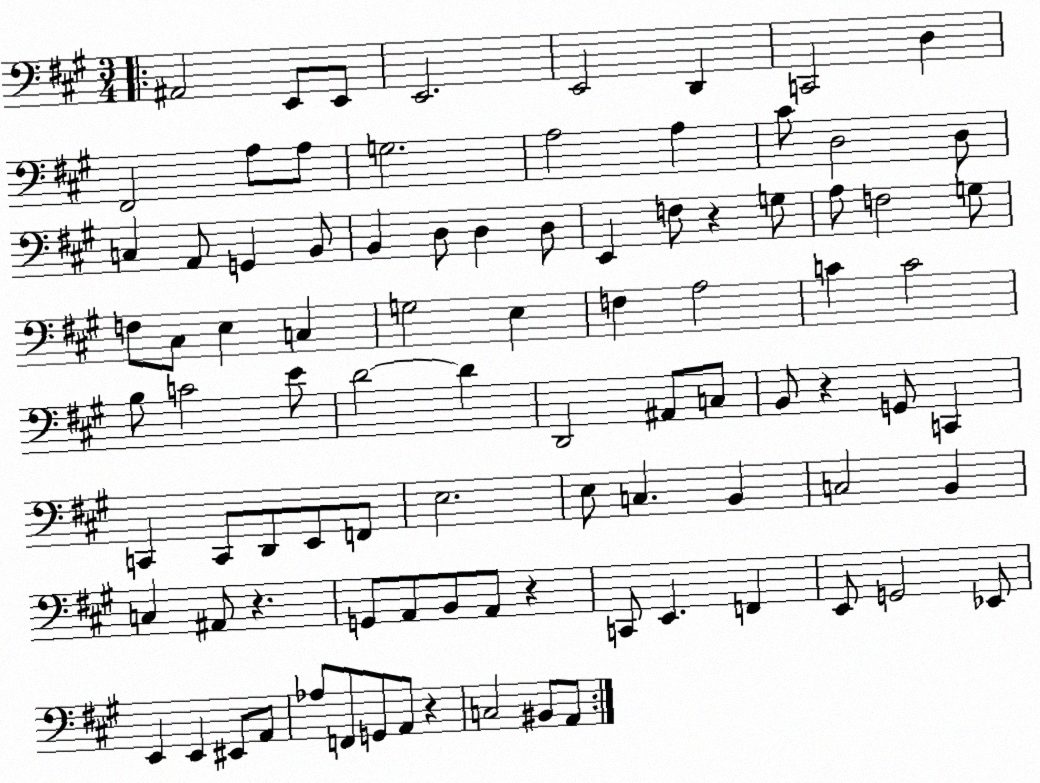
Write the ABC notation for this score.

X:1
T:
M:3/4
L:1/8
K:A clef=bass
|: ^A,,4 E,, E,, | E,,6 | E,,4 D,,2 | =C,,4 D,2 |
F,,4 A, A, | =G,6 | A,4 A,2 | C D,4 D, |
=C,2 A,, =G,,2 B,, | B,,2 D, D,2 D, | E,,2 =F, z2 =G, | A, =F,4 =G, |
=F, C, E,2 =C,2 | =G,4 E,2 | =F,2 A,4 | =C2 =C4 |
B, =C4 E | D4- D2 | D,,4 ^A,, =C, | B,, z2 =G,, =C,,2 |
=C,,2 =C,, D,, E,, =F,, | E,6 | E, =C,3 B,,2 | =C,4 B,,2 |
=C,2 ^A,, z3 | =G,, A,, B,, A,, z2 | =C,, E,,3 =F,,2 | E,, =G,,4 _E,, |
E,,2 E,,2 ^E,, A,, | _A, =F,, =G,, =A,, z2 | =C,4 ^B,, A,, :|